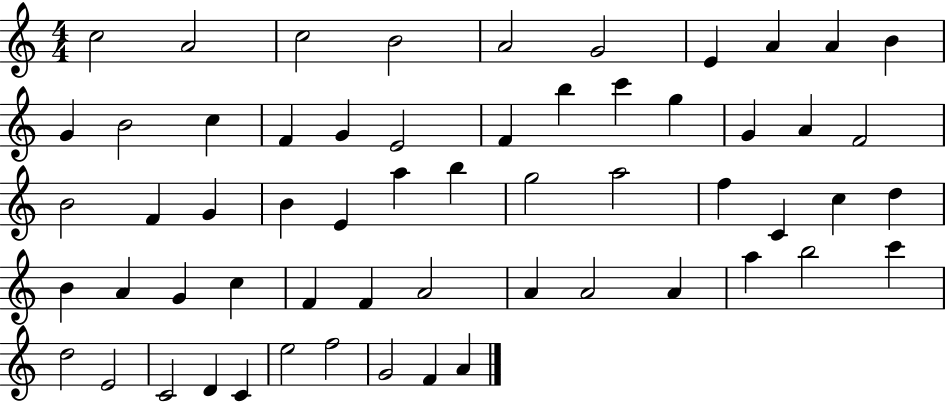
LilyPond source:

{
  \clef treble
  \numericTimeSignature
  \time 4/4
  \key c \major
  c''2 a'2 | c''2 b'2 | a'2 g'2 | e'4 a'4 a'4 b'4 | \break g'4 b'2 c''4 | f'4 g'4 e'2 | f'4 b''4 c'''4 g''4 | g'4 a'4 f'2 | \break b'2 f'4 g'4 | b'4 e'4 a''4 b''4 | g''2 a''2 | f''4 c'4 c''4 d''4 | \break b'4 a'4 g'4 c''4 | f'4 f'4 a'2 | a'4 a'2 a'4 | a''4 b''2 c'''4 | \break d''2 e'2 | c'2 d'4 c'4 | e''2 f''2 | g'2 f'4 a'4 | \break \bar "|."
}